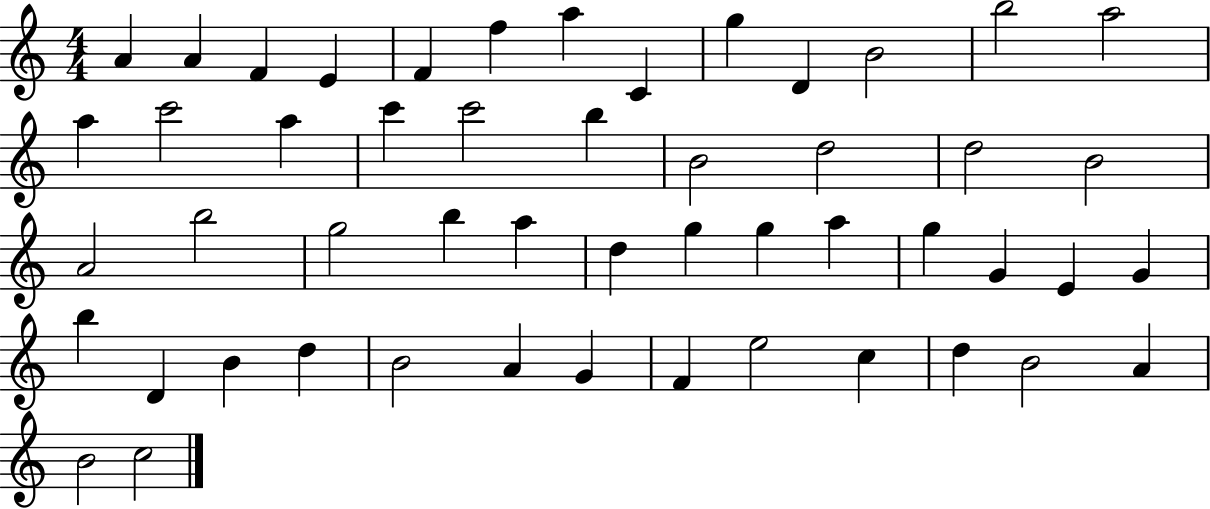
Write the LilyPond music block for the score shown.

{
  \clef treble
  \numericTimeSignature
  \time 4/4
  \key c \major
  a'4 a'4 f'4 e'4 | f'4 f''4 a''4 c'4 | g''4 d'4 b'2 | b''2 a''2 | \break a''4 c'''2 a''4 | c'''4 c'''2 b''4 | b'2 d''2 | d''2 b'2 | \break a'2 b''2 | g''2 b''4 a''4 | d''4 g''4 g''4 a''4 | g''4 g'4 e'4 g'4 | \break b''4 d'4 b'4 d''4 | b'2 a'4 g'4 | f'4 e''2 c''4 | d''4 b'2 a'4 | \break b'2 c''2 | \bar "|."
}